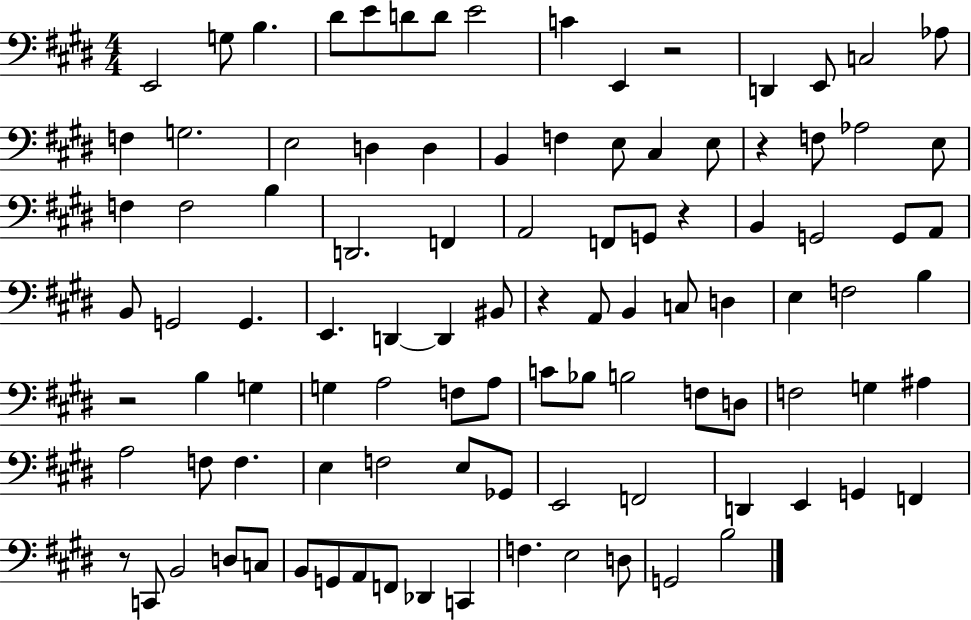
{
  \clef bass
  \numericTimeSignature
  \time 4/4
  \key e \major
  e,2 g8 b4. | dis'8 e'8 d'8 d'8 e'2 | c'4 e,4 r2 | d,4 e,8 c2 aes8 | \break f4 g2. | e2 d4 d4 | b,4 f4 e8 cis4 e8 | r4 f8 aes2 e8 | \break f4 f2 b4 | d,2. f,4 | a,2 f,8 g,8 r4 | b,4 g,2 g,8 a,8 | \break b,8 g,2 g,4. | e,4. d,4~ d,4 bis,8 | r4 a,8 b,4 c8 d4 | e4 f2 b4 | \break r2 b4 g4 | g4 a2 f8 a8 | c'8 bes8 b2 f8 d8 | f2 g4 ais4 | \break a2 f8 f4. | e4 f2 e8 ges,8 | e,2 f,2 | d,4 e,4 g,4 f,4 | \break r8 c,8 b,2 d8 c8 | b,8 g,8 a,8 f,8 des,4 c,4 | f4. e2 d8 | g,2 b2 | \break \bar "|."
}